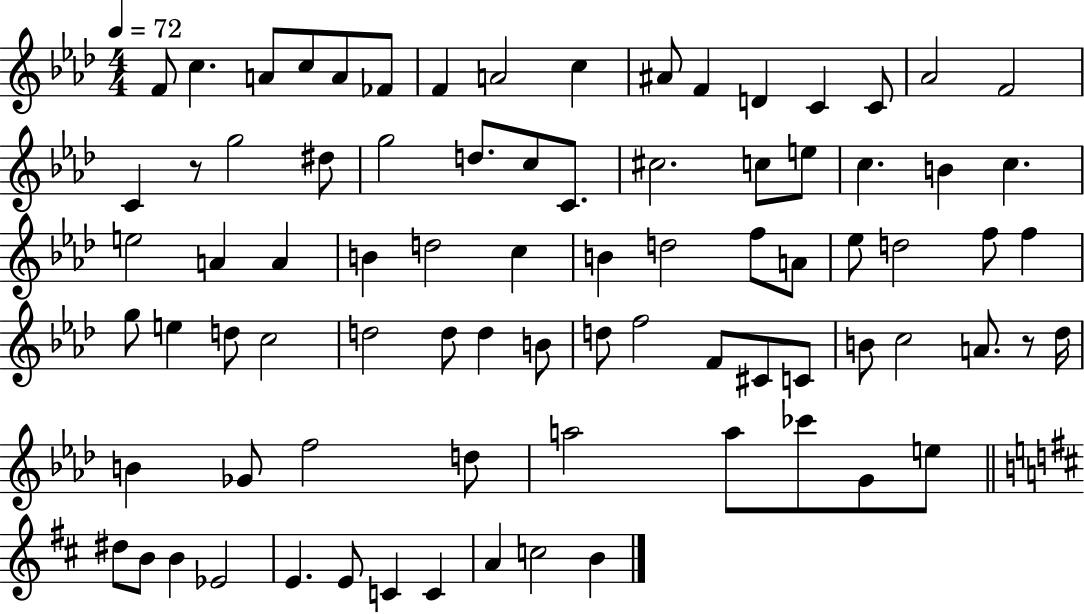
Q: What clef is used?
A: treble